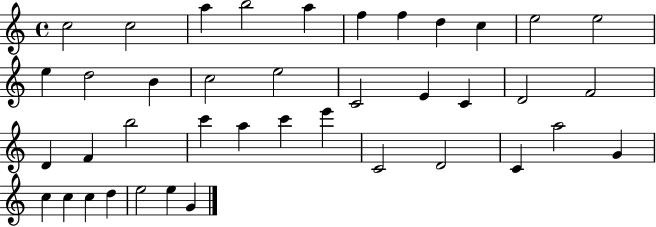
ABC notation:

X:1
T:
M:C
L:1/8
K:C
c4 c4 | a2 b4 a2 | f2 f2 d2 c2 | e4 e4 |
e2 d4 B2 | c4 e4 | C4 E2 C2 | D4 F4 |
D2 F2 b4 | c'2 a2 c'2 e'2 | C4 D4 | C2 a4 G2 |
c2 c2 c2 d2 | e4 e2 G2 |]